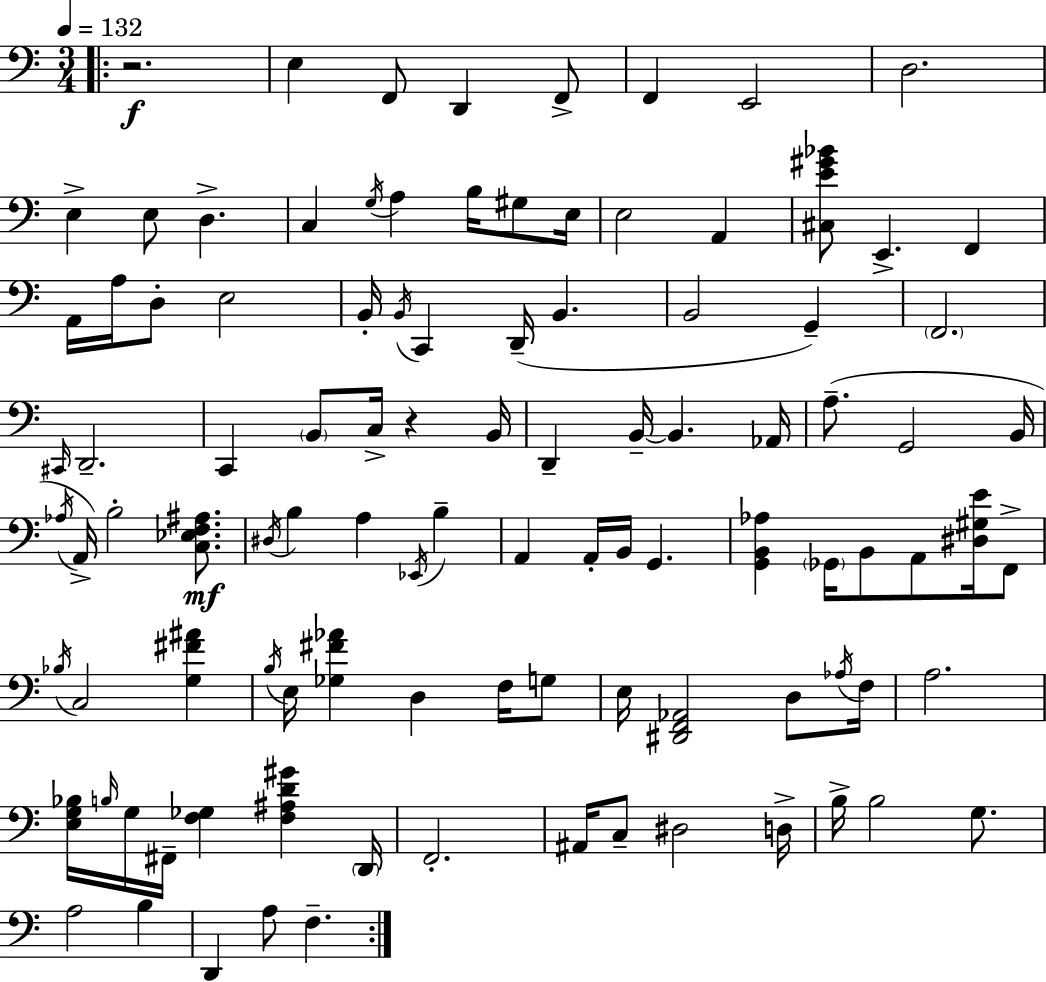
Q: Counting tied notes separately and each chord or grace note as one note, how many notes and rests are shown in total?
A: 102